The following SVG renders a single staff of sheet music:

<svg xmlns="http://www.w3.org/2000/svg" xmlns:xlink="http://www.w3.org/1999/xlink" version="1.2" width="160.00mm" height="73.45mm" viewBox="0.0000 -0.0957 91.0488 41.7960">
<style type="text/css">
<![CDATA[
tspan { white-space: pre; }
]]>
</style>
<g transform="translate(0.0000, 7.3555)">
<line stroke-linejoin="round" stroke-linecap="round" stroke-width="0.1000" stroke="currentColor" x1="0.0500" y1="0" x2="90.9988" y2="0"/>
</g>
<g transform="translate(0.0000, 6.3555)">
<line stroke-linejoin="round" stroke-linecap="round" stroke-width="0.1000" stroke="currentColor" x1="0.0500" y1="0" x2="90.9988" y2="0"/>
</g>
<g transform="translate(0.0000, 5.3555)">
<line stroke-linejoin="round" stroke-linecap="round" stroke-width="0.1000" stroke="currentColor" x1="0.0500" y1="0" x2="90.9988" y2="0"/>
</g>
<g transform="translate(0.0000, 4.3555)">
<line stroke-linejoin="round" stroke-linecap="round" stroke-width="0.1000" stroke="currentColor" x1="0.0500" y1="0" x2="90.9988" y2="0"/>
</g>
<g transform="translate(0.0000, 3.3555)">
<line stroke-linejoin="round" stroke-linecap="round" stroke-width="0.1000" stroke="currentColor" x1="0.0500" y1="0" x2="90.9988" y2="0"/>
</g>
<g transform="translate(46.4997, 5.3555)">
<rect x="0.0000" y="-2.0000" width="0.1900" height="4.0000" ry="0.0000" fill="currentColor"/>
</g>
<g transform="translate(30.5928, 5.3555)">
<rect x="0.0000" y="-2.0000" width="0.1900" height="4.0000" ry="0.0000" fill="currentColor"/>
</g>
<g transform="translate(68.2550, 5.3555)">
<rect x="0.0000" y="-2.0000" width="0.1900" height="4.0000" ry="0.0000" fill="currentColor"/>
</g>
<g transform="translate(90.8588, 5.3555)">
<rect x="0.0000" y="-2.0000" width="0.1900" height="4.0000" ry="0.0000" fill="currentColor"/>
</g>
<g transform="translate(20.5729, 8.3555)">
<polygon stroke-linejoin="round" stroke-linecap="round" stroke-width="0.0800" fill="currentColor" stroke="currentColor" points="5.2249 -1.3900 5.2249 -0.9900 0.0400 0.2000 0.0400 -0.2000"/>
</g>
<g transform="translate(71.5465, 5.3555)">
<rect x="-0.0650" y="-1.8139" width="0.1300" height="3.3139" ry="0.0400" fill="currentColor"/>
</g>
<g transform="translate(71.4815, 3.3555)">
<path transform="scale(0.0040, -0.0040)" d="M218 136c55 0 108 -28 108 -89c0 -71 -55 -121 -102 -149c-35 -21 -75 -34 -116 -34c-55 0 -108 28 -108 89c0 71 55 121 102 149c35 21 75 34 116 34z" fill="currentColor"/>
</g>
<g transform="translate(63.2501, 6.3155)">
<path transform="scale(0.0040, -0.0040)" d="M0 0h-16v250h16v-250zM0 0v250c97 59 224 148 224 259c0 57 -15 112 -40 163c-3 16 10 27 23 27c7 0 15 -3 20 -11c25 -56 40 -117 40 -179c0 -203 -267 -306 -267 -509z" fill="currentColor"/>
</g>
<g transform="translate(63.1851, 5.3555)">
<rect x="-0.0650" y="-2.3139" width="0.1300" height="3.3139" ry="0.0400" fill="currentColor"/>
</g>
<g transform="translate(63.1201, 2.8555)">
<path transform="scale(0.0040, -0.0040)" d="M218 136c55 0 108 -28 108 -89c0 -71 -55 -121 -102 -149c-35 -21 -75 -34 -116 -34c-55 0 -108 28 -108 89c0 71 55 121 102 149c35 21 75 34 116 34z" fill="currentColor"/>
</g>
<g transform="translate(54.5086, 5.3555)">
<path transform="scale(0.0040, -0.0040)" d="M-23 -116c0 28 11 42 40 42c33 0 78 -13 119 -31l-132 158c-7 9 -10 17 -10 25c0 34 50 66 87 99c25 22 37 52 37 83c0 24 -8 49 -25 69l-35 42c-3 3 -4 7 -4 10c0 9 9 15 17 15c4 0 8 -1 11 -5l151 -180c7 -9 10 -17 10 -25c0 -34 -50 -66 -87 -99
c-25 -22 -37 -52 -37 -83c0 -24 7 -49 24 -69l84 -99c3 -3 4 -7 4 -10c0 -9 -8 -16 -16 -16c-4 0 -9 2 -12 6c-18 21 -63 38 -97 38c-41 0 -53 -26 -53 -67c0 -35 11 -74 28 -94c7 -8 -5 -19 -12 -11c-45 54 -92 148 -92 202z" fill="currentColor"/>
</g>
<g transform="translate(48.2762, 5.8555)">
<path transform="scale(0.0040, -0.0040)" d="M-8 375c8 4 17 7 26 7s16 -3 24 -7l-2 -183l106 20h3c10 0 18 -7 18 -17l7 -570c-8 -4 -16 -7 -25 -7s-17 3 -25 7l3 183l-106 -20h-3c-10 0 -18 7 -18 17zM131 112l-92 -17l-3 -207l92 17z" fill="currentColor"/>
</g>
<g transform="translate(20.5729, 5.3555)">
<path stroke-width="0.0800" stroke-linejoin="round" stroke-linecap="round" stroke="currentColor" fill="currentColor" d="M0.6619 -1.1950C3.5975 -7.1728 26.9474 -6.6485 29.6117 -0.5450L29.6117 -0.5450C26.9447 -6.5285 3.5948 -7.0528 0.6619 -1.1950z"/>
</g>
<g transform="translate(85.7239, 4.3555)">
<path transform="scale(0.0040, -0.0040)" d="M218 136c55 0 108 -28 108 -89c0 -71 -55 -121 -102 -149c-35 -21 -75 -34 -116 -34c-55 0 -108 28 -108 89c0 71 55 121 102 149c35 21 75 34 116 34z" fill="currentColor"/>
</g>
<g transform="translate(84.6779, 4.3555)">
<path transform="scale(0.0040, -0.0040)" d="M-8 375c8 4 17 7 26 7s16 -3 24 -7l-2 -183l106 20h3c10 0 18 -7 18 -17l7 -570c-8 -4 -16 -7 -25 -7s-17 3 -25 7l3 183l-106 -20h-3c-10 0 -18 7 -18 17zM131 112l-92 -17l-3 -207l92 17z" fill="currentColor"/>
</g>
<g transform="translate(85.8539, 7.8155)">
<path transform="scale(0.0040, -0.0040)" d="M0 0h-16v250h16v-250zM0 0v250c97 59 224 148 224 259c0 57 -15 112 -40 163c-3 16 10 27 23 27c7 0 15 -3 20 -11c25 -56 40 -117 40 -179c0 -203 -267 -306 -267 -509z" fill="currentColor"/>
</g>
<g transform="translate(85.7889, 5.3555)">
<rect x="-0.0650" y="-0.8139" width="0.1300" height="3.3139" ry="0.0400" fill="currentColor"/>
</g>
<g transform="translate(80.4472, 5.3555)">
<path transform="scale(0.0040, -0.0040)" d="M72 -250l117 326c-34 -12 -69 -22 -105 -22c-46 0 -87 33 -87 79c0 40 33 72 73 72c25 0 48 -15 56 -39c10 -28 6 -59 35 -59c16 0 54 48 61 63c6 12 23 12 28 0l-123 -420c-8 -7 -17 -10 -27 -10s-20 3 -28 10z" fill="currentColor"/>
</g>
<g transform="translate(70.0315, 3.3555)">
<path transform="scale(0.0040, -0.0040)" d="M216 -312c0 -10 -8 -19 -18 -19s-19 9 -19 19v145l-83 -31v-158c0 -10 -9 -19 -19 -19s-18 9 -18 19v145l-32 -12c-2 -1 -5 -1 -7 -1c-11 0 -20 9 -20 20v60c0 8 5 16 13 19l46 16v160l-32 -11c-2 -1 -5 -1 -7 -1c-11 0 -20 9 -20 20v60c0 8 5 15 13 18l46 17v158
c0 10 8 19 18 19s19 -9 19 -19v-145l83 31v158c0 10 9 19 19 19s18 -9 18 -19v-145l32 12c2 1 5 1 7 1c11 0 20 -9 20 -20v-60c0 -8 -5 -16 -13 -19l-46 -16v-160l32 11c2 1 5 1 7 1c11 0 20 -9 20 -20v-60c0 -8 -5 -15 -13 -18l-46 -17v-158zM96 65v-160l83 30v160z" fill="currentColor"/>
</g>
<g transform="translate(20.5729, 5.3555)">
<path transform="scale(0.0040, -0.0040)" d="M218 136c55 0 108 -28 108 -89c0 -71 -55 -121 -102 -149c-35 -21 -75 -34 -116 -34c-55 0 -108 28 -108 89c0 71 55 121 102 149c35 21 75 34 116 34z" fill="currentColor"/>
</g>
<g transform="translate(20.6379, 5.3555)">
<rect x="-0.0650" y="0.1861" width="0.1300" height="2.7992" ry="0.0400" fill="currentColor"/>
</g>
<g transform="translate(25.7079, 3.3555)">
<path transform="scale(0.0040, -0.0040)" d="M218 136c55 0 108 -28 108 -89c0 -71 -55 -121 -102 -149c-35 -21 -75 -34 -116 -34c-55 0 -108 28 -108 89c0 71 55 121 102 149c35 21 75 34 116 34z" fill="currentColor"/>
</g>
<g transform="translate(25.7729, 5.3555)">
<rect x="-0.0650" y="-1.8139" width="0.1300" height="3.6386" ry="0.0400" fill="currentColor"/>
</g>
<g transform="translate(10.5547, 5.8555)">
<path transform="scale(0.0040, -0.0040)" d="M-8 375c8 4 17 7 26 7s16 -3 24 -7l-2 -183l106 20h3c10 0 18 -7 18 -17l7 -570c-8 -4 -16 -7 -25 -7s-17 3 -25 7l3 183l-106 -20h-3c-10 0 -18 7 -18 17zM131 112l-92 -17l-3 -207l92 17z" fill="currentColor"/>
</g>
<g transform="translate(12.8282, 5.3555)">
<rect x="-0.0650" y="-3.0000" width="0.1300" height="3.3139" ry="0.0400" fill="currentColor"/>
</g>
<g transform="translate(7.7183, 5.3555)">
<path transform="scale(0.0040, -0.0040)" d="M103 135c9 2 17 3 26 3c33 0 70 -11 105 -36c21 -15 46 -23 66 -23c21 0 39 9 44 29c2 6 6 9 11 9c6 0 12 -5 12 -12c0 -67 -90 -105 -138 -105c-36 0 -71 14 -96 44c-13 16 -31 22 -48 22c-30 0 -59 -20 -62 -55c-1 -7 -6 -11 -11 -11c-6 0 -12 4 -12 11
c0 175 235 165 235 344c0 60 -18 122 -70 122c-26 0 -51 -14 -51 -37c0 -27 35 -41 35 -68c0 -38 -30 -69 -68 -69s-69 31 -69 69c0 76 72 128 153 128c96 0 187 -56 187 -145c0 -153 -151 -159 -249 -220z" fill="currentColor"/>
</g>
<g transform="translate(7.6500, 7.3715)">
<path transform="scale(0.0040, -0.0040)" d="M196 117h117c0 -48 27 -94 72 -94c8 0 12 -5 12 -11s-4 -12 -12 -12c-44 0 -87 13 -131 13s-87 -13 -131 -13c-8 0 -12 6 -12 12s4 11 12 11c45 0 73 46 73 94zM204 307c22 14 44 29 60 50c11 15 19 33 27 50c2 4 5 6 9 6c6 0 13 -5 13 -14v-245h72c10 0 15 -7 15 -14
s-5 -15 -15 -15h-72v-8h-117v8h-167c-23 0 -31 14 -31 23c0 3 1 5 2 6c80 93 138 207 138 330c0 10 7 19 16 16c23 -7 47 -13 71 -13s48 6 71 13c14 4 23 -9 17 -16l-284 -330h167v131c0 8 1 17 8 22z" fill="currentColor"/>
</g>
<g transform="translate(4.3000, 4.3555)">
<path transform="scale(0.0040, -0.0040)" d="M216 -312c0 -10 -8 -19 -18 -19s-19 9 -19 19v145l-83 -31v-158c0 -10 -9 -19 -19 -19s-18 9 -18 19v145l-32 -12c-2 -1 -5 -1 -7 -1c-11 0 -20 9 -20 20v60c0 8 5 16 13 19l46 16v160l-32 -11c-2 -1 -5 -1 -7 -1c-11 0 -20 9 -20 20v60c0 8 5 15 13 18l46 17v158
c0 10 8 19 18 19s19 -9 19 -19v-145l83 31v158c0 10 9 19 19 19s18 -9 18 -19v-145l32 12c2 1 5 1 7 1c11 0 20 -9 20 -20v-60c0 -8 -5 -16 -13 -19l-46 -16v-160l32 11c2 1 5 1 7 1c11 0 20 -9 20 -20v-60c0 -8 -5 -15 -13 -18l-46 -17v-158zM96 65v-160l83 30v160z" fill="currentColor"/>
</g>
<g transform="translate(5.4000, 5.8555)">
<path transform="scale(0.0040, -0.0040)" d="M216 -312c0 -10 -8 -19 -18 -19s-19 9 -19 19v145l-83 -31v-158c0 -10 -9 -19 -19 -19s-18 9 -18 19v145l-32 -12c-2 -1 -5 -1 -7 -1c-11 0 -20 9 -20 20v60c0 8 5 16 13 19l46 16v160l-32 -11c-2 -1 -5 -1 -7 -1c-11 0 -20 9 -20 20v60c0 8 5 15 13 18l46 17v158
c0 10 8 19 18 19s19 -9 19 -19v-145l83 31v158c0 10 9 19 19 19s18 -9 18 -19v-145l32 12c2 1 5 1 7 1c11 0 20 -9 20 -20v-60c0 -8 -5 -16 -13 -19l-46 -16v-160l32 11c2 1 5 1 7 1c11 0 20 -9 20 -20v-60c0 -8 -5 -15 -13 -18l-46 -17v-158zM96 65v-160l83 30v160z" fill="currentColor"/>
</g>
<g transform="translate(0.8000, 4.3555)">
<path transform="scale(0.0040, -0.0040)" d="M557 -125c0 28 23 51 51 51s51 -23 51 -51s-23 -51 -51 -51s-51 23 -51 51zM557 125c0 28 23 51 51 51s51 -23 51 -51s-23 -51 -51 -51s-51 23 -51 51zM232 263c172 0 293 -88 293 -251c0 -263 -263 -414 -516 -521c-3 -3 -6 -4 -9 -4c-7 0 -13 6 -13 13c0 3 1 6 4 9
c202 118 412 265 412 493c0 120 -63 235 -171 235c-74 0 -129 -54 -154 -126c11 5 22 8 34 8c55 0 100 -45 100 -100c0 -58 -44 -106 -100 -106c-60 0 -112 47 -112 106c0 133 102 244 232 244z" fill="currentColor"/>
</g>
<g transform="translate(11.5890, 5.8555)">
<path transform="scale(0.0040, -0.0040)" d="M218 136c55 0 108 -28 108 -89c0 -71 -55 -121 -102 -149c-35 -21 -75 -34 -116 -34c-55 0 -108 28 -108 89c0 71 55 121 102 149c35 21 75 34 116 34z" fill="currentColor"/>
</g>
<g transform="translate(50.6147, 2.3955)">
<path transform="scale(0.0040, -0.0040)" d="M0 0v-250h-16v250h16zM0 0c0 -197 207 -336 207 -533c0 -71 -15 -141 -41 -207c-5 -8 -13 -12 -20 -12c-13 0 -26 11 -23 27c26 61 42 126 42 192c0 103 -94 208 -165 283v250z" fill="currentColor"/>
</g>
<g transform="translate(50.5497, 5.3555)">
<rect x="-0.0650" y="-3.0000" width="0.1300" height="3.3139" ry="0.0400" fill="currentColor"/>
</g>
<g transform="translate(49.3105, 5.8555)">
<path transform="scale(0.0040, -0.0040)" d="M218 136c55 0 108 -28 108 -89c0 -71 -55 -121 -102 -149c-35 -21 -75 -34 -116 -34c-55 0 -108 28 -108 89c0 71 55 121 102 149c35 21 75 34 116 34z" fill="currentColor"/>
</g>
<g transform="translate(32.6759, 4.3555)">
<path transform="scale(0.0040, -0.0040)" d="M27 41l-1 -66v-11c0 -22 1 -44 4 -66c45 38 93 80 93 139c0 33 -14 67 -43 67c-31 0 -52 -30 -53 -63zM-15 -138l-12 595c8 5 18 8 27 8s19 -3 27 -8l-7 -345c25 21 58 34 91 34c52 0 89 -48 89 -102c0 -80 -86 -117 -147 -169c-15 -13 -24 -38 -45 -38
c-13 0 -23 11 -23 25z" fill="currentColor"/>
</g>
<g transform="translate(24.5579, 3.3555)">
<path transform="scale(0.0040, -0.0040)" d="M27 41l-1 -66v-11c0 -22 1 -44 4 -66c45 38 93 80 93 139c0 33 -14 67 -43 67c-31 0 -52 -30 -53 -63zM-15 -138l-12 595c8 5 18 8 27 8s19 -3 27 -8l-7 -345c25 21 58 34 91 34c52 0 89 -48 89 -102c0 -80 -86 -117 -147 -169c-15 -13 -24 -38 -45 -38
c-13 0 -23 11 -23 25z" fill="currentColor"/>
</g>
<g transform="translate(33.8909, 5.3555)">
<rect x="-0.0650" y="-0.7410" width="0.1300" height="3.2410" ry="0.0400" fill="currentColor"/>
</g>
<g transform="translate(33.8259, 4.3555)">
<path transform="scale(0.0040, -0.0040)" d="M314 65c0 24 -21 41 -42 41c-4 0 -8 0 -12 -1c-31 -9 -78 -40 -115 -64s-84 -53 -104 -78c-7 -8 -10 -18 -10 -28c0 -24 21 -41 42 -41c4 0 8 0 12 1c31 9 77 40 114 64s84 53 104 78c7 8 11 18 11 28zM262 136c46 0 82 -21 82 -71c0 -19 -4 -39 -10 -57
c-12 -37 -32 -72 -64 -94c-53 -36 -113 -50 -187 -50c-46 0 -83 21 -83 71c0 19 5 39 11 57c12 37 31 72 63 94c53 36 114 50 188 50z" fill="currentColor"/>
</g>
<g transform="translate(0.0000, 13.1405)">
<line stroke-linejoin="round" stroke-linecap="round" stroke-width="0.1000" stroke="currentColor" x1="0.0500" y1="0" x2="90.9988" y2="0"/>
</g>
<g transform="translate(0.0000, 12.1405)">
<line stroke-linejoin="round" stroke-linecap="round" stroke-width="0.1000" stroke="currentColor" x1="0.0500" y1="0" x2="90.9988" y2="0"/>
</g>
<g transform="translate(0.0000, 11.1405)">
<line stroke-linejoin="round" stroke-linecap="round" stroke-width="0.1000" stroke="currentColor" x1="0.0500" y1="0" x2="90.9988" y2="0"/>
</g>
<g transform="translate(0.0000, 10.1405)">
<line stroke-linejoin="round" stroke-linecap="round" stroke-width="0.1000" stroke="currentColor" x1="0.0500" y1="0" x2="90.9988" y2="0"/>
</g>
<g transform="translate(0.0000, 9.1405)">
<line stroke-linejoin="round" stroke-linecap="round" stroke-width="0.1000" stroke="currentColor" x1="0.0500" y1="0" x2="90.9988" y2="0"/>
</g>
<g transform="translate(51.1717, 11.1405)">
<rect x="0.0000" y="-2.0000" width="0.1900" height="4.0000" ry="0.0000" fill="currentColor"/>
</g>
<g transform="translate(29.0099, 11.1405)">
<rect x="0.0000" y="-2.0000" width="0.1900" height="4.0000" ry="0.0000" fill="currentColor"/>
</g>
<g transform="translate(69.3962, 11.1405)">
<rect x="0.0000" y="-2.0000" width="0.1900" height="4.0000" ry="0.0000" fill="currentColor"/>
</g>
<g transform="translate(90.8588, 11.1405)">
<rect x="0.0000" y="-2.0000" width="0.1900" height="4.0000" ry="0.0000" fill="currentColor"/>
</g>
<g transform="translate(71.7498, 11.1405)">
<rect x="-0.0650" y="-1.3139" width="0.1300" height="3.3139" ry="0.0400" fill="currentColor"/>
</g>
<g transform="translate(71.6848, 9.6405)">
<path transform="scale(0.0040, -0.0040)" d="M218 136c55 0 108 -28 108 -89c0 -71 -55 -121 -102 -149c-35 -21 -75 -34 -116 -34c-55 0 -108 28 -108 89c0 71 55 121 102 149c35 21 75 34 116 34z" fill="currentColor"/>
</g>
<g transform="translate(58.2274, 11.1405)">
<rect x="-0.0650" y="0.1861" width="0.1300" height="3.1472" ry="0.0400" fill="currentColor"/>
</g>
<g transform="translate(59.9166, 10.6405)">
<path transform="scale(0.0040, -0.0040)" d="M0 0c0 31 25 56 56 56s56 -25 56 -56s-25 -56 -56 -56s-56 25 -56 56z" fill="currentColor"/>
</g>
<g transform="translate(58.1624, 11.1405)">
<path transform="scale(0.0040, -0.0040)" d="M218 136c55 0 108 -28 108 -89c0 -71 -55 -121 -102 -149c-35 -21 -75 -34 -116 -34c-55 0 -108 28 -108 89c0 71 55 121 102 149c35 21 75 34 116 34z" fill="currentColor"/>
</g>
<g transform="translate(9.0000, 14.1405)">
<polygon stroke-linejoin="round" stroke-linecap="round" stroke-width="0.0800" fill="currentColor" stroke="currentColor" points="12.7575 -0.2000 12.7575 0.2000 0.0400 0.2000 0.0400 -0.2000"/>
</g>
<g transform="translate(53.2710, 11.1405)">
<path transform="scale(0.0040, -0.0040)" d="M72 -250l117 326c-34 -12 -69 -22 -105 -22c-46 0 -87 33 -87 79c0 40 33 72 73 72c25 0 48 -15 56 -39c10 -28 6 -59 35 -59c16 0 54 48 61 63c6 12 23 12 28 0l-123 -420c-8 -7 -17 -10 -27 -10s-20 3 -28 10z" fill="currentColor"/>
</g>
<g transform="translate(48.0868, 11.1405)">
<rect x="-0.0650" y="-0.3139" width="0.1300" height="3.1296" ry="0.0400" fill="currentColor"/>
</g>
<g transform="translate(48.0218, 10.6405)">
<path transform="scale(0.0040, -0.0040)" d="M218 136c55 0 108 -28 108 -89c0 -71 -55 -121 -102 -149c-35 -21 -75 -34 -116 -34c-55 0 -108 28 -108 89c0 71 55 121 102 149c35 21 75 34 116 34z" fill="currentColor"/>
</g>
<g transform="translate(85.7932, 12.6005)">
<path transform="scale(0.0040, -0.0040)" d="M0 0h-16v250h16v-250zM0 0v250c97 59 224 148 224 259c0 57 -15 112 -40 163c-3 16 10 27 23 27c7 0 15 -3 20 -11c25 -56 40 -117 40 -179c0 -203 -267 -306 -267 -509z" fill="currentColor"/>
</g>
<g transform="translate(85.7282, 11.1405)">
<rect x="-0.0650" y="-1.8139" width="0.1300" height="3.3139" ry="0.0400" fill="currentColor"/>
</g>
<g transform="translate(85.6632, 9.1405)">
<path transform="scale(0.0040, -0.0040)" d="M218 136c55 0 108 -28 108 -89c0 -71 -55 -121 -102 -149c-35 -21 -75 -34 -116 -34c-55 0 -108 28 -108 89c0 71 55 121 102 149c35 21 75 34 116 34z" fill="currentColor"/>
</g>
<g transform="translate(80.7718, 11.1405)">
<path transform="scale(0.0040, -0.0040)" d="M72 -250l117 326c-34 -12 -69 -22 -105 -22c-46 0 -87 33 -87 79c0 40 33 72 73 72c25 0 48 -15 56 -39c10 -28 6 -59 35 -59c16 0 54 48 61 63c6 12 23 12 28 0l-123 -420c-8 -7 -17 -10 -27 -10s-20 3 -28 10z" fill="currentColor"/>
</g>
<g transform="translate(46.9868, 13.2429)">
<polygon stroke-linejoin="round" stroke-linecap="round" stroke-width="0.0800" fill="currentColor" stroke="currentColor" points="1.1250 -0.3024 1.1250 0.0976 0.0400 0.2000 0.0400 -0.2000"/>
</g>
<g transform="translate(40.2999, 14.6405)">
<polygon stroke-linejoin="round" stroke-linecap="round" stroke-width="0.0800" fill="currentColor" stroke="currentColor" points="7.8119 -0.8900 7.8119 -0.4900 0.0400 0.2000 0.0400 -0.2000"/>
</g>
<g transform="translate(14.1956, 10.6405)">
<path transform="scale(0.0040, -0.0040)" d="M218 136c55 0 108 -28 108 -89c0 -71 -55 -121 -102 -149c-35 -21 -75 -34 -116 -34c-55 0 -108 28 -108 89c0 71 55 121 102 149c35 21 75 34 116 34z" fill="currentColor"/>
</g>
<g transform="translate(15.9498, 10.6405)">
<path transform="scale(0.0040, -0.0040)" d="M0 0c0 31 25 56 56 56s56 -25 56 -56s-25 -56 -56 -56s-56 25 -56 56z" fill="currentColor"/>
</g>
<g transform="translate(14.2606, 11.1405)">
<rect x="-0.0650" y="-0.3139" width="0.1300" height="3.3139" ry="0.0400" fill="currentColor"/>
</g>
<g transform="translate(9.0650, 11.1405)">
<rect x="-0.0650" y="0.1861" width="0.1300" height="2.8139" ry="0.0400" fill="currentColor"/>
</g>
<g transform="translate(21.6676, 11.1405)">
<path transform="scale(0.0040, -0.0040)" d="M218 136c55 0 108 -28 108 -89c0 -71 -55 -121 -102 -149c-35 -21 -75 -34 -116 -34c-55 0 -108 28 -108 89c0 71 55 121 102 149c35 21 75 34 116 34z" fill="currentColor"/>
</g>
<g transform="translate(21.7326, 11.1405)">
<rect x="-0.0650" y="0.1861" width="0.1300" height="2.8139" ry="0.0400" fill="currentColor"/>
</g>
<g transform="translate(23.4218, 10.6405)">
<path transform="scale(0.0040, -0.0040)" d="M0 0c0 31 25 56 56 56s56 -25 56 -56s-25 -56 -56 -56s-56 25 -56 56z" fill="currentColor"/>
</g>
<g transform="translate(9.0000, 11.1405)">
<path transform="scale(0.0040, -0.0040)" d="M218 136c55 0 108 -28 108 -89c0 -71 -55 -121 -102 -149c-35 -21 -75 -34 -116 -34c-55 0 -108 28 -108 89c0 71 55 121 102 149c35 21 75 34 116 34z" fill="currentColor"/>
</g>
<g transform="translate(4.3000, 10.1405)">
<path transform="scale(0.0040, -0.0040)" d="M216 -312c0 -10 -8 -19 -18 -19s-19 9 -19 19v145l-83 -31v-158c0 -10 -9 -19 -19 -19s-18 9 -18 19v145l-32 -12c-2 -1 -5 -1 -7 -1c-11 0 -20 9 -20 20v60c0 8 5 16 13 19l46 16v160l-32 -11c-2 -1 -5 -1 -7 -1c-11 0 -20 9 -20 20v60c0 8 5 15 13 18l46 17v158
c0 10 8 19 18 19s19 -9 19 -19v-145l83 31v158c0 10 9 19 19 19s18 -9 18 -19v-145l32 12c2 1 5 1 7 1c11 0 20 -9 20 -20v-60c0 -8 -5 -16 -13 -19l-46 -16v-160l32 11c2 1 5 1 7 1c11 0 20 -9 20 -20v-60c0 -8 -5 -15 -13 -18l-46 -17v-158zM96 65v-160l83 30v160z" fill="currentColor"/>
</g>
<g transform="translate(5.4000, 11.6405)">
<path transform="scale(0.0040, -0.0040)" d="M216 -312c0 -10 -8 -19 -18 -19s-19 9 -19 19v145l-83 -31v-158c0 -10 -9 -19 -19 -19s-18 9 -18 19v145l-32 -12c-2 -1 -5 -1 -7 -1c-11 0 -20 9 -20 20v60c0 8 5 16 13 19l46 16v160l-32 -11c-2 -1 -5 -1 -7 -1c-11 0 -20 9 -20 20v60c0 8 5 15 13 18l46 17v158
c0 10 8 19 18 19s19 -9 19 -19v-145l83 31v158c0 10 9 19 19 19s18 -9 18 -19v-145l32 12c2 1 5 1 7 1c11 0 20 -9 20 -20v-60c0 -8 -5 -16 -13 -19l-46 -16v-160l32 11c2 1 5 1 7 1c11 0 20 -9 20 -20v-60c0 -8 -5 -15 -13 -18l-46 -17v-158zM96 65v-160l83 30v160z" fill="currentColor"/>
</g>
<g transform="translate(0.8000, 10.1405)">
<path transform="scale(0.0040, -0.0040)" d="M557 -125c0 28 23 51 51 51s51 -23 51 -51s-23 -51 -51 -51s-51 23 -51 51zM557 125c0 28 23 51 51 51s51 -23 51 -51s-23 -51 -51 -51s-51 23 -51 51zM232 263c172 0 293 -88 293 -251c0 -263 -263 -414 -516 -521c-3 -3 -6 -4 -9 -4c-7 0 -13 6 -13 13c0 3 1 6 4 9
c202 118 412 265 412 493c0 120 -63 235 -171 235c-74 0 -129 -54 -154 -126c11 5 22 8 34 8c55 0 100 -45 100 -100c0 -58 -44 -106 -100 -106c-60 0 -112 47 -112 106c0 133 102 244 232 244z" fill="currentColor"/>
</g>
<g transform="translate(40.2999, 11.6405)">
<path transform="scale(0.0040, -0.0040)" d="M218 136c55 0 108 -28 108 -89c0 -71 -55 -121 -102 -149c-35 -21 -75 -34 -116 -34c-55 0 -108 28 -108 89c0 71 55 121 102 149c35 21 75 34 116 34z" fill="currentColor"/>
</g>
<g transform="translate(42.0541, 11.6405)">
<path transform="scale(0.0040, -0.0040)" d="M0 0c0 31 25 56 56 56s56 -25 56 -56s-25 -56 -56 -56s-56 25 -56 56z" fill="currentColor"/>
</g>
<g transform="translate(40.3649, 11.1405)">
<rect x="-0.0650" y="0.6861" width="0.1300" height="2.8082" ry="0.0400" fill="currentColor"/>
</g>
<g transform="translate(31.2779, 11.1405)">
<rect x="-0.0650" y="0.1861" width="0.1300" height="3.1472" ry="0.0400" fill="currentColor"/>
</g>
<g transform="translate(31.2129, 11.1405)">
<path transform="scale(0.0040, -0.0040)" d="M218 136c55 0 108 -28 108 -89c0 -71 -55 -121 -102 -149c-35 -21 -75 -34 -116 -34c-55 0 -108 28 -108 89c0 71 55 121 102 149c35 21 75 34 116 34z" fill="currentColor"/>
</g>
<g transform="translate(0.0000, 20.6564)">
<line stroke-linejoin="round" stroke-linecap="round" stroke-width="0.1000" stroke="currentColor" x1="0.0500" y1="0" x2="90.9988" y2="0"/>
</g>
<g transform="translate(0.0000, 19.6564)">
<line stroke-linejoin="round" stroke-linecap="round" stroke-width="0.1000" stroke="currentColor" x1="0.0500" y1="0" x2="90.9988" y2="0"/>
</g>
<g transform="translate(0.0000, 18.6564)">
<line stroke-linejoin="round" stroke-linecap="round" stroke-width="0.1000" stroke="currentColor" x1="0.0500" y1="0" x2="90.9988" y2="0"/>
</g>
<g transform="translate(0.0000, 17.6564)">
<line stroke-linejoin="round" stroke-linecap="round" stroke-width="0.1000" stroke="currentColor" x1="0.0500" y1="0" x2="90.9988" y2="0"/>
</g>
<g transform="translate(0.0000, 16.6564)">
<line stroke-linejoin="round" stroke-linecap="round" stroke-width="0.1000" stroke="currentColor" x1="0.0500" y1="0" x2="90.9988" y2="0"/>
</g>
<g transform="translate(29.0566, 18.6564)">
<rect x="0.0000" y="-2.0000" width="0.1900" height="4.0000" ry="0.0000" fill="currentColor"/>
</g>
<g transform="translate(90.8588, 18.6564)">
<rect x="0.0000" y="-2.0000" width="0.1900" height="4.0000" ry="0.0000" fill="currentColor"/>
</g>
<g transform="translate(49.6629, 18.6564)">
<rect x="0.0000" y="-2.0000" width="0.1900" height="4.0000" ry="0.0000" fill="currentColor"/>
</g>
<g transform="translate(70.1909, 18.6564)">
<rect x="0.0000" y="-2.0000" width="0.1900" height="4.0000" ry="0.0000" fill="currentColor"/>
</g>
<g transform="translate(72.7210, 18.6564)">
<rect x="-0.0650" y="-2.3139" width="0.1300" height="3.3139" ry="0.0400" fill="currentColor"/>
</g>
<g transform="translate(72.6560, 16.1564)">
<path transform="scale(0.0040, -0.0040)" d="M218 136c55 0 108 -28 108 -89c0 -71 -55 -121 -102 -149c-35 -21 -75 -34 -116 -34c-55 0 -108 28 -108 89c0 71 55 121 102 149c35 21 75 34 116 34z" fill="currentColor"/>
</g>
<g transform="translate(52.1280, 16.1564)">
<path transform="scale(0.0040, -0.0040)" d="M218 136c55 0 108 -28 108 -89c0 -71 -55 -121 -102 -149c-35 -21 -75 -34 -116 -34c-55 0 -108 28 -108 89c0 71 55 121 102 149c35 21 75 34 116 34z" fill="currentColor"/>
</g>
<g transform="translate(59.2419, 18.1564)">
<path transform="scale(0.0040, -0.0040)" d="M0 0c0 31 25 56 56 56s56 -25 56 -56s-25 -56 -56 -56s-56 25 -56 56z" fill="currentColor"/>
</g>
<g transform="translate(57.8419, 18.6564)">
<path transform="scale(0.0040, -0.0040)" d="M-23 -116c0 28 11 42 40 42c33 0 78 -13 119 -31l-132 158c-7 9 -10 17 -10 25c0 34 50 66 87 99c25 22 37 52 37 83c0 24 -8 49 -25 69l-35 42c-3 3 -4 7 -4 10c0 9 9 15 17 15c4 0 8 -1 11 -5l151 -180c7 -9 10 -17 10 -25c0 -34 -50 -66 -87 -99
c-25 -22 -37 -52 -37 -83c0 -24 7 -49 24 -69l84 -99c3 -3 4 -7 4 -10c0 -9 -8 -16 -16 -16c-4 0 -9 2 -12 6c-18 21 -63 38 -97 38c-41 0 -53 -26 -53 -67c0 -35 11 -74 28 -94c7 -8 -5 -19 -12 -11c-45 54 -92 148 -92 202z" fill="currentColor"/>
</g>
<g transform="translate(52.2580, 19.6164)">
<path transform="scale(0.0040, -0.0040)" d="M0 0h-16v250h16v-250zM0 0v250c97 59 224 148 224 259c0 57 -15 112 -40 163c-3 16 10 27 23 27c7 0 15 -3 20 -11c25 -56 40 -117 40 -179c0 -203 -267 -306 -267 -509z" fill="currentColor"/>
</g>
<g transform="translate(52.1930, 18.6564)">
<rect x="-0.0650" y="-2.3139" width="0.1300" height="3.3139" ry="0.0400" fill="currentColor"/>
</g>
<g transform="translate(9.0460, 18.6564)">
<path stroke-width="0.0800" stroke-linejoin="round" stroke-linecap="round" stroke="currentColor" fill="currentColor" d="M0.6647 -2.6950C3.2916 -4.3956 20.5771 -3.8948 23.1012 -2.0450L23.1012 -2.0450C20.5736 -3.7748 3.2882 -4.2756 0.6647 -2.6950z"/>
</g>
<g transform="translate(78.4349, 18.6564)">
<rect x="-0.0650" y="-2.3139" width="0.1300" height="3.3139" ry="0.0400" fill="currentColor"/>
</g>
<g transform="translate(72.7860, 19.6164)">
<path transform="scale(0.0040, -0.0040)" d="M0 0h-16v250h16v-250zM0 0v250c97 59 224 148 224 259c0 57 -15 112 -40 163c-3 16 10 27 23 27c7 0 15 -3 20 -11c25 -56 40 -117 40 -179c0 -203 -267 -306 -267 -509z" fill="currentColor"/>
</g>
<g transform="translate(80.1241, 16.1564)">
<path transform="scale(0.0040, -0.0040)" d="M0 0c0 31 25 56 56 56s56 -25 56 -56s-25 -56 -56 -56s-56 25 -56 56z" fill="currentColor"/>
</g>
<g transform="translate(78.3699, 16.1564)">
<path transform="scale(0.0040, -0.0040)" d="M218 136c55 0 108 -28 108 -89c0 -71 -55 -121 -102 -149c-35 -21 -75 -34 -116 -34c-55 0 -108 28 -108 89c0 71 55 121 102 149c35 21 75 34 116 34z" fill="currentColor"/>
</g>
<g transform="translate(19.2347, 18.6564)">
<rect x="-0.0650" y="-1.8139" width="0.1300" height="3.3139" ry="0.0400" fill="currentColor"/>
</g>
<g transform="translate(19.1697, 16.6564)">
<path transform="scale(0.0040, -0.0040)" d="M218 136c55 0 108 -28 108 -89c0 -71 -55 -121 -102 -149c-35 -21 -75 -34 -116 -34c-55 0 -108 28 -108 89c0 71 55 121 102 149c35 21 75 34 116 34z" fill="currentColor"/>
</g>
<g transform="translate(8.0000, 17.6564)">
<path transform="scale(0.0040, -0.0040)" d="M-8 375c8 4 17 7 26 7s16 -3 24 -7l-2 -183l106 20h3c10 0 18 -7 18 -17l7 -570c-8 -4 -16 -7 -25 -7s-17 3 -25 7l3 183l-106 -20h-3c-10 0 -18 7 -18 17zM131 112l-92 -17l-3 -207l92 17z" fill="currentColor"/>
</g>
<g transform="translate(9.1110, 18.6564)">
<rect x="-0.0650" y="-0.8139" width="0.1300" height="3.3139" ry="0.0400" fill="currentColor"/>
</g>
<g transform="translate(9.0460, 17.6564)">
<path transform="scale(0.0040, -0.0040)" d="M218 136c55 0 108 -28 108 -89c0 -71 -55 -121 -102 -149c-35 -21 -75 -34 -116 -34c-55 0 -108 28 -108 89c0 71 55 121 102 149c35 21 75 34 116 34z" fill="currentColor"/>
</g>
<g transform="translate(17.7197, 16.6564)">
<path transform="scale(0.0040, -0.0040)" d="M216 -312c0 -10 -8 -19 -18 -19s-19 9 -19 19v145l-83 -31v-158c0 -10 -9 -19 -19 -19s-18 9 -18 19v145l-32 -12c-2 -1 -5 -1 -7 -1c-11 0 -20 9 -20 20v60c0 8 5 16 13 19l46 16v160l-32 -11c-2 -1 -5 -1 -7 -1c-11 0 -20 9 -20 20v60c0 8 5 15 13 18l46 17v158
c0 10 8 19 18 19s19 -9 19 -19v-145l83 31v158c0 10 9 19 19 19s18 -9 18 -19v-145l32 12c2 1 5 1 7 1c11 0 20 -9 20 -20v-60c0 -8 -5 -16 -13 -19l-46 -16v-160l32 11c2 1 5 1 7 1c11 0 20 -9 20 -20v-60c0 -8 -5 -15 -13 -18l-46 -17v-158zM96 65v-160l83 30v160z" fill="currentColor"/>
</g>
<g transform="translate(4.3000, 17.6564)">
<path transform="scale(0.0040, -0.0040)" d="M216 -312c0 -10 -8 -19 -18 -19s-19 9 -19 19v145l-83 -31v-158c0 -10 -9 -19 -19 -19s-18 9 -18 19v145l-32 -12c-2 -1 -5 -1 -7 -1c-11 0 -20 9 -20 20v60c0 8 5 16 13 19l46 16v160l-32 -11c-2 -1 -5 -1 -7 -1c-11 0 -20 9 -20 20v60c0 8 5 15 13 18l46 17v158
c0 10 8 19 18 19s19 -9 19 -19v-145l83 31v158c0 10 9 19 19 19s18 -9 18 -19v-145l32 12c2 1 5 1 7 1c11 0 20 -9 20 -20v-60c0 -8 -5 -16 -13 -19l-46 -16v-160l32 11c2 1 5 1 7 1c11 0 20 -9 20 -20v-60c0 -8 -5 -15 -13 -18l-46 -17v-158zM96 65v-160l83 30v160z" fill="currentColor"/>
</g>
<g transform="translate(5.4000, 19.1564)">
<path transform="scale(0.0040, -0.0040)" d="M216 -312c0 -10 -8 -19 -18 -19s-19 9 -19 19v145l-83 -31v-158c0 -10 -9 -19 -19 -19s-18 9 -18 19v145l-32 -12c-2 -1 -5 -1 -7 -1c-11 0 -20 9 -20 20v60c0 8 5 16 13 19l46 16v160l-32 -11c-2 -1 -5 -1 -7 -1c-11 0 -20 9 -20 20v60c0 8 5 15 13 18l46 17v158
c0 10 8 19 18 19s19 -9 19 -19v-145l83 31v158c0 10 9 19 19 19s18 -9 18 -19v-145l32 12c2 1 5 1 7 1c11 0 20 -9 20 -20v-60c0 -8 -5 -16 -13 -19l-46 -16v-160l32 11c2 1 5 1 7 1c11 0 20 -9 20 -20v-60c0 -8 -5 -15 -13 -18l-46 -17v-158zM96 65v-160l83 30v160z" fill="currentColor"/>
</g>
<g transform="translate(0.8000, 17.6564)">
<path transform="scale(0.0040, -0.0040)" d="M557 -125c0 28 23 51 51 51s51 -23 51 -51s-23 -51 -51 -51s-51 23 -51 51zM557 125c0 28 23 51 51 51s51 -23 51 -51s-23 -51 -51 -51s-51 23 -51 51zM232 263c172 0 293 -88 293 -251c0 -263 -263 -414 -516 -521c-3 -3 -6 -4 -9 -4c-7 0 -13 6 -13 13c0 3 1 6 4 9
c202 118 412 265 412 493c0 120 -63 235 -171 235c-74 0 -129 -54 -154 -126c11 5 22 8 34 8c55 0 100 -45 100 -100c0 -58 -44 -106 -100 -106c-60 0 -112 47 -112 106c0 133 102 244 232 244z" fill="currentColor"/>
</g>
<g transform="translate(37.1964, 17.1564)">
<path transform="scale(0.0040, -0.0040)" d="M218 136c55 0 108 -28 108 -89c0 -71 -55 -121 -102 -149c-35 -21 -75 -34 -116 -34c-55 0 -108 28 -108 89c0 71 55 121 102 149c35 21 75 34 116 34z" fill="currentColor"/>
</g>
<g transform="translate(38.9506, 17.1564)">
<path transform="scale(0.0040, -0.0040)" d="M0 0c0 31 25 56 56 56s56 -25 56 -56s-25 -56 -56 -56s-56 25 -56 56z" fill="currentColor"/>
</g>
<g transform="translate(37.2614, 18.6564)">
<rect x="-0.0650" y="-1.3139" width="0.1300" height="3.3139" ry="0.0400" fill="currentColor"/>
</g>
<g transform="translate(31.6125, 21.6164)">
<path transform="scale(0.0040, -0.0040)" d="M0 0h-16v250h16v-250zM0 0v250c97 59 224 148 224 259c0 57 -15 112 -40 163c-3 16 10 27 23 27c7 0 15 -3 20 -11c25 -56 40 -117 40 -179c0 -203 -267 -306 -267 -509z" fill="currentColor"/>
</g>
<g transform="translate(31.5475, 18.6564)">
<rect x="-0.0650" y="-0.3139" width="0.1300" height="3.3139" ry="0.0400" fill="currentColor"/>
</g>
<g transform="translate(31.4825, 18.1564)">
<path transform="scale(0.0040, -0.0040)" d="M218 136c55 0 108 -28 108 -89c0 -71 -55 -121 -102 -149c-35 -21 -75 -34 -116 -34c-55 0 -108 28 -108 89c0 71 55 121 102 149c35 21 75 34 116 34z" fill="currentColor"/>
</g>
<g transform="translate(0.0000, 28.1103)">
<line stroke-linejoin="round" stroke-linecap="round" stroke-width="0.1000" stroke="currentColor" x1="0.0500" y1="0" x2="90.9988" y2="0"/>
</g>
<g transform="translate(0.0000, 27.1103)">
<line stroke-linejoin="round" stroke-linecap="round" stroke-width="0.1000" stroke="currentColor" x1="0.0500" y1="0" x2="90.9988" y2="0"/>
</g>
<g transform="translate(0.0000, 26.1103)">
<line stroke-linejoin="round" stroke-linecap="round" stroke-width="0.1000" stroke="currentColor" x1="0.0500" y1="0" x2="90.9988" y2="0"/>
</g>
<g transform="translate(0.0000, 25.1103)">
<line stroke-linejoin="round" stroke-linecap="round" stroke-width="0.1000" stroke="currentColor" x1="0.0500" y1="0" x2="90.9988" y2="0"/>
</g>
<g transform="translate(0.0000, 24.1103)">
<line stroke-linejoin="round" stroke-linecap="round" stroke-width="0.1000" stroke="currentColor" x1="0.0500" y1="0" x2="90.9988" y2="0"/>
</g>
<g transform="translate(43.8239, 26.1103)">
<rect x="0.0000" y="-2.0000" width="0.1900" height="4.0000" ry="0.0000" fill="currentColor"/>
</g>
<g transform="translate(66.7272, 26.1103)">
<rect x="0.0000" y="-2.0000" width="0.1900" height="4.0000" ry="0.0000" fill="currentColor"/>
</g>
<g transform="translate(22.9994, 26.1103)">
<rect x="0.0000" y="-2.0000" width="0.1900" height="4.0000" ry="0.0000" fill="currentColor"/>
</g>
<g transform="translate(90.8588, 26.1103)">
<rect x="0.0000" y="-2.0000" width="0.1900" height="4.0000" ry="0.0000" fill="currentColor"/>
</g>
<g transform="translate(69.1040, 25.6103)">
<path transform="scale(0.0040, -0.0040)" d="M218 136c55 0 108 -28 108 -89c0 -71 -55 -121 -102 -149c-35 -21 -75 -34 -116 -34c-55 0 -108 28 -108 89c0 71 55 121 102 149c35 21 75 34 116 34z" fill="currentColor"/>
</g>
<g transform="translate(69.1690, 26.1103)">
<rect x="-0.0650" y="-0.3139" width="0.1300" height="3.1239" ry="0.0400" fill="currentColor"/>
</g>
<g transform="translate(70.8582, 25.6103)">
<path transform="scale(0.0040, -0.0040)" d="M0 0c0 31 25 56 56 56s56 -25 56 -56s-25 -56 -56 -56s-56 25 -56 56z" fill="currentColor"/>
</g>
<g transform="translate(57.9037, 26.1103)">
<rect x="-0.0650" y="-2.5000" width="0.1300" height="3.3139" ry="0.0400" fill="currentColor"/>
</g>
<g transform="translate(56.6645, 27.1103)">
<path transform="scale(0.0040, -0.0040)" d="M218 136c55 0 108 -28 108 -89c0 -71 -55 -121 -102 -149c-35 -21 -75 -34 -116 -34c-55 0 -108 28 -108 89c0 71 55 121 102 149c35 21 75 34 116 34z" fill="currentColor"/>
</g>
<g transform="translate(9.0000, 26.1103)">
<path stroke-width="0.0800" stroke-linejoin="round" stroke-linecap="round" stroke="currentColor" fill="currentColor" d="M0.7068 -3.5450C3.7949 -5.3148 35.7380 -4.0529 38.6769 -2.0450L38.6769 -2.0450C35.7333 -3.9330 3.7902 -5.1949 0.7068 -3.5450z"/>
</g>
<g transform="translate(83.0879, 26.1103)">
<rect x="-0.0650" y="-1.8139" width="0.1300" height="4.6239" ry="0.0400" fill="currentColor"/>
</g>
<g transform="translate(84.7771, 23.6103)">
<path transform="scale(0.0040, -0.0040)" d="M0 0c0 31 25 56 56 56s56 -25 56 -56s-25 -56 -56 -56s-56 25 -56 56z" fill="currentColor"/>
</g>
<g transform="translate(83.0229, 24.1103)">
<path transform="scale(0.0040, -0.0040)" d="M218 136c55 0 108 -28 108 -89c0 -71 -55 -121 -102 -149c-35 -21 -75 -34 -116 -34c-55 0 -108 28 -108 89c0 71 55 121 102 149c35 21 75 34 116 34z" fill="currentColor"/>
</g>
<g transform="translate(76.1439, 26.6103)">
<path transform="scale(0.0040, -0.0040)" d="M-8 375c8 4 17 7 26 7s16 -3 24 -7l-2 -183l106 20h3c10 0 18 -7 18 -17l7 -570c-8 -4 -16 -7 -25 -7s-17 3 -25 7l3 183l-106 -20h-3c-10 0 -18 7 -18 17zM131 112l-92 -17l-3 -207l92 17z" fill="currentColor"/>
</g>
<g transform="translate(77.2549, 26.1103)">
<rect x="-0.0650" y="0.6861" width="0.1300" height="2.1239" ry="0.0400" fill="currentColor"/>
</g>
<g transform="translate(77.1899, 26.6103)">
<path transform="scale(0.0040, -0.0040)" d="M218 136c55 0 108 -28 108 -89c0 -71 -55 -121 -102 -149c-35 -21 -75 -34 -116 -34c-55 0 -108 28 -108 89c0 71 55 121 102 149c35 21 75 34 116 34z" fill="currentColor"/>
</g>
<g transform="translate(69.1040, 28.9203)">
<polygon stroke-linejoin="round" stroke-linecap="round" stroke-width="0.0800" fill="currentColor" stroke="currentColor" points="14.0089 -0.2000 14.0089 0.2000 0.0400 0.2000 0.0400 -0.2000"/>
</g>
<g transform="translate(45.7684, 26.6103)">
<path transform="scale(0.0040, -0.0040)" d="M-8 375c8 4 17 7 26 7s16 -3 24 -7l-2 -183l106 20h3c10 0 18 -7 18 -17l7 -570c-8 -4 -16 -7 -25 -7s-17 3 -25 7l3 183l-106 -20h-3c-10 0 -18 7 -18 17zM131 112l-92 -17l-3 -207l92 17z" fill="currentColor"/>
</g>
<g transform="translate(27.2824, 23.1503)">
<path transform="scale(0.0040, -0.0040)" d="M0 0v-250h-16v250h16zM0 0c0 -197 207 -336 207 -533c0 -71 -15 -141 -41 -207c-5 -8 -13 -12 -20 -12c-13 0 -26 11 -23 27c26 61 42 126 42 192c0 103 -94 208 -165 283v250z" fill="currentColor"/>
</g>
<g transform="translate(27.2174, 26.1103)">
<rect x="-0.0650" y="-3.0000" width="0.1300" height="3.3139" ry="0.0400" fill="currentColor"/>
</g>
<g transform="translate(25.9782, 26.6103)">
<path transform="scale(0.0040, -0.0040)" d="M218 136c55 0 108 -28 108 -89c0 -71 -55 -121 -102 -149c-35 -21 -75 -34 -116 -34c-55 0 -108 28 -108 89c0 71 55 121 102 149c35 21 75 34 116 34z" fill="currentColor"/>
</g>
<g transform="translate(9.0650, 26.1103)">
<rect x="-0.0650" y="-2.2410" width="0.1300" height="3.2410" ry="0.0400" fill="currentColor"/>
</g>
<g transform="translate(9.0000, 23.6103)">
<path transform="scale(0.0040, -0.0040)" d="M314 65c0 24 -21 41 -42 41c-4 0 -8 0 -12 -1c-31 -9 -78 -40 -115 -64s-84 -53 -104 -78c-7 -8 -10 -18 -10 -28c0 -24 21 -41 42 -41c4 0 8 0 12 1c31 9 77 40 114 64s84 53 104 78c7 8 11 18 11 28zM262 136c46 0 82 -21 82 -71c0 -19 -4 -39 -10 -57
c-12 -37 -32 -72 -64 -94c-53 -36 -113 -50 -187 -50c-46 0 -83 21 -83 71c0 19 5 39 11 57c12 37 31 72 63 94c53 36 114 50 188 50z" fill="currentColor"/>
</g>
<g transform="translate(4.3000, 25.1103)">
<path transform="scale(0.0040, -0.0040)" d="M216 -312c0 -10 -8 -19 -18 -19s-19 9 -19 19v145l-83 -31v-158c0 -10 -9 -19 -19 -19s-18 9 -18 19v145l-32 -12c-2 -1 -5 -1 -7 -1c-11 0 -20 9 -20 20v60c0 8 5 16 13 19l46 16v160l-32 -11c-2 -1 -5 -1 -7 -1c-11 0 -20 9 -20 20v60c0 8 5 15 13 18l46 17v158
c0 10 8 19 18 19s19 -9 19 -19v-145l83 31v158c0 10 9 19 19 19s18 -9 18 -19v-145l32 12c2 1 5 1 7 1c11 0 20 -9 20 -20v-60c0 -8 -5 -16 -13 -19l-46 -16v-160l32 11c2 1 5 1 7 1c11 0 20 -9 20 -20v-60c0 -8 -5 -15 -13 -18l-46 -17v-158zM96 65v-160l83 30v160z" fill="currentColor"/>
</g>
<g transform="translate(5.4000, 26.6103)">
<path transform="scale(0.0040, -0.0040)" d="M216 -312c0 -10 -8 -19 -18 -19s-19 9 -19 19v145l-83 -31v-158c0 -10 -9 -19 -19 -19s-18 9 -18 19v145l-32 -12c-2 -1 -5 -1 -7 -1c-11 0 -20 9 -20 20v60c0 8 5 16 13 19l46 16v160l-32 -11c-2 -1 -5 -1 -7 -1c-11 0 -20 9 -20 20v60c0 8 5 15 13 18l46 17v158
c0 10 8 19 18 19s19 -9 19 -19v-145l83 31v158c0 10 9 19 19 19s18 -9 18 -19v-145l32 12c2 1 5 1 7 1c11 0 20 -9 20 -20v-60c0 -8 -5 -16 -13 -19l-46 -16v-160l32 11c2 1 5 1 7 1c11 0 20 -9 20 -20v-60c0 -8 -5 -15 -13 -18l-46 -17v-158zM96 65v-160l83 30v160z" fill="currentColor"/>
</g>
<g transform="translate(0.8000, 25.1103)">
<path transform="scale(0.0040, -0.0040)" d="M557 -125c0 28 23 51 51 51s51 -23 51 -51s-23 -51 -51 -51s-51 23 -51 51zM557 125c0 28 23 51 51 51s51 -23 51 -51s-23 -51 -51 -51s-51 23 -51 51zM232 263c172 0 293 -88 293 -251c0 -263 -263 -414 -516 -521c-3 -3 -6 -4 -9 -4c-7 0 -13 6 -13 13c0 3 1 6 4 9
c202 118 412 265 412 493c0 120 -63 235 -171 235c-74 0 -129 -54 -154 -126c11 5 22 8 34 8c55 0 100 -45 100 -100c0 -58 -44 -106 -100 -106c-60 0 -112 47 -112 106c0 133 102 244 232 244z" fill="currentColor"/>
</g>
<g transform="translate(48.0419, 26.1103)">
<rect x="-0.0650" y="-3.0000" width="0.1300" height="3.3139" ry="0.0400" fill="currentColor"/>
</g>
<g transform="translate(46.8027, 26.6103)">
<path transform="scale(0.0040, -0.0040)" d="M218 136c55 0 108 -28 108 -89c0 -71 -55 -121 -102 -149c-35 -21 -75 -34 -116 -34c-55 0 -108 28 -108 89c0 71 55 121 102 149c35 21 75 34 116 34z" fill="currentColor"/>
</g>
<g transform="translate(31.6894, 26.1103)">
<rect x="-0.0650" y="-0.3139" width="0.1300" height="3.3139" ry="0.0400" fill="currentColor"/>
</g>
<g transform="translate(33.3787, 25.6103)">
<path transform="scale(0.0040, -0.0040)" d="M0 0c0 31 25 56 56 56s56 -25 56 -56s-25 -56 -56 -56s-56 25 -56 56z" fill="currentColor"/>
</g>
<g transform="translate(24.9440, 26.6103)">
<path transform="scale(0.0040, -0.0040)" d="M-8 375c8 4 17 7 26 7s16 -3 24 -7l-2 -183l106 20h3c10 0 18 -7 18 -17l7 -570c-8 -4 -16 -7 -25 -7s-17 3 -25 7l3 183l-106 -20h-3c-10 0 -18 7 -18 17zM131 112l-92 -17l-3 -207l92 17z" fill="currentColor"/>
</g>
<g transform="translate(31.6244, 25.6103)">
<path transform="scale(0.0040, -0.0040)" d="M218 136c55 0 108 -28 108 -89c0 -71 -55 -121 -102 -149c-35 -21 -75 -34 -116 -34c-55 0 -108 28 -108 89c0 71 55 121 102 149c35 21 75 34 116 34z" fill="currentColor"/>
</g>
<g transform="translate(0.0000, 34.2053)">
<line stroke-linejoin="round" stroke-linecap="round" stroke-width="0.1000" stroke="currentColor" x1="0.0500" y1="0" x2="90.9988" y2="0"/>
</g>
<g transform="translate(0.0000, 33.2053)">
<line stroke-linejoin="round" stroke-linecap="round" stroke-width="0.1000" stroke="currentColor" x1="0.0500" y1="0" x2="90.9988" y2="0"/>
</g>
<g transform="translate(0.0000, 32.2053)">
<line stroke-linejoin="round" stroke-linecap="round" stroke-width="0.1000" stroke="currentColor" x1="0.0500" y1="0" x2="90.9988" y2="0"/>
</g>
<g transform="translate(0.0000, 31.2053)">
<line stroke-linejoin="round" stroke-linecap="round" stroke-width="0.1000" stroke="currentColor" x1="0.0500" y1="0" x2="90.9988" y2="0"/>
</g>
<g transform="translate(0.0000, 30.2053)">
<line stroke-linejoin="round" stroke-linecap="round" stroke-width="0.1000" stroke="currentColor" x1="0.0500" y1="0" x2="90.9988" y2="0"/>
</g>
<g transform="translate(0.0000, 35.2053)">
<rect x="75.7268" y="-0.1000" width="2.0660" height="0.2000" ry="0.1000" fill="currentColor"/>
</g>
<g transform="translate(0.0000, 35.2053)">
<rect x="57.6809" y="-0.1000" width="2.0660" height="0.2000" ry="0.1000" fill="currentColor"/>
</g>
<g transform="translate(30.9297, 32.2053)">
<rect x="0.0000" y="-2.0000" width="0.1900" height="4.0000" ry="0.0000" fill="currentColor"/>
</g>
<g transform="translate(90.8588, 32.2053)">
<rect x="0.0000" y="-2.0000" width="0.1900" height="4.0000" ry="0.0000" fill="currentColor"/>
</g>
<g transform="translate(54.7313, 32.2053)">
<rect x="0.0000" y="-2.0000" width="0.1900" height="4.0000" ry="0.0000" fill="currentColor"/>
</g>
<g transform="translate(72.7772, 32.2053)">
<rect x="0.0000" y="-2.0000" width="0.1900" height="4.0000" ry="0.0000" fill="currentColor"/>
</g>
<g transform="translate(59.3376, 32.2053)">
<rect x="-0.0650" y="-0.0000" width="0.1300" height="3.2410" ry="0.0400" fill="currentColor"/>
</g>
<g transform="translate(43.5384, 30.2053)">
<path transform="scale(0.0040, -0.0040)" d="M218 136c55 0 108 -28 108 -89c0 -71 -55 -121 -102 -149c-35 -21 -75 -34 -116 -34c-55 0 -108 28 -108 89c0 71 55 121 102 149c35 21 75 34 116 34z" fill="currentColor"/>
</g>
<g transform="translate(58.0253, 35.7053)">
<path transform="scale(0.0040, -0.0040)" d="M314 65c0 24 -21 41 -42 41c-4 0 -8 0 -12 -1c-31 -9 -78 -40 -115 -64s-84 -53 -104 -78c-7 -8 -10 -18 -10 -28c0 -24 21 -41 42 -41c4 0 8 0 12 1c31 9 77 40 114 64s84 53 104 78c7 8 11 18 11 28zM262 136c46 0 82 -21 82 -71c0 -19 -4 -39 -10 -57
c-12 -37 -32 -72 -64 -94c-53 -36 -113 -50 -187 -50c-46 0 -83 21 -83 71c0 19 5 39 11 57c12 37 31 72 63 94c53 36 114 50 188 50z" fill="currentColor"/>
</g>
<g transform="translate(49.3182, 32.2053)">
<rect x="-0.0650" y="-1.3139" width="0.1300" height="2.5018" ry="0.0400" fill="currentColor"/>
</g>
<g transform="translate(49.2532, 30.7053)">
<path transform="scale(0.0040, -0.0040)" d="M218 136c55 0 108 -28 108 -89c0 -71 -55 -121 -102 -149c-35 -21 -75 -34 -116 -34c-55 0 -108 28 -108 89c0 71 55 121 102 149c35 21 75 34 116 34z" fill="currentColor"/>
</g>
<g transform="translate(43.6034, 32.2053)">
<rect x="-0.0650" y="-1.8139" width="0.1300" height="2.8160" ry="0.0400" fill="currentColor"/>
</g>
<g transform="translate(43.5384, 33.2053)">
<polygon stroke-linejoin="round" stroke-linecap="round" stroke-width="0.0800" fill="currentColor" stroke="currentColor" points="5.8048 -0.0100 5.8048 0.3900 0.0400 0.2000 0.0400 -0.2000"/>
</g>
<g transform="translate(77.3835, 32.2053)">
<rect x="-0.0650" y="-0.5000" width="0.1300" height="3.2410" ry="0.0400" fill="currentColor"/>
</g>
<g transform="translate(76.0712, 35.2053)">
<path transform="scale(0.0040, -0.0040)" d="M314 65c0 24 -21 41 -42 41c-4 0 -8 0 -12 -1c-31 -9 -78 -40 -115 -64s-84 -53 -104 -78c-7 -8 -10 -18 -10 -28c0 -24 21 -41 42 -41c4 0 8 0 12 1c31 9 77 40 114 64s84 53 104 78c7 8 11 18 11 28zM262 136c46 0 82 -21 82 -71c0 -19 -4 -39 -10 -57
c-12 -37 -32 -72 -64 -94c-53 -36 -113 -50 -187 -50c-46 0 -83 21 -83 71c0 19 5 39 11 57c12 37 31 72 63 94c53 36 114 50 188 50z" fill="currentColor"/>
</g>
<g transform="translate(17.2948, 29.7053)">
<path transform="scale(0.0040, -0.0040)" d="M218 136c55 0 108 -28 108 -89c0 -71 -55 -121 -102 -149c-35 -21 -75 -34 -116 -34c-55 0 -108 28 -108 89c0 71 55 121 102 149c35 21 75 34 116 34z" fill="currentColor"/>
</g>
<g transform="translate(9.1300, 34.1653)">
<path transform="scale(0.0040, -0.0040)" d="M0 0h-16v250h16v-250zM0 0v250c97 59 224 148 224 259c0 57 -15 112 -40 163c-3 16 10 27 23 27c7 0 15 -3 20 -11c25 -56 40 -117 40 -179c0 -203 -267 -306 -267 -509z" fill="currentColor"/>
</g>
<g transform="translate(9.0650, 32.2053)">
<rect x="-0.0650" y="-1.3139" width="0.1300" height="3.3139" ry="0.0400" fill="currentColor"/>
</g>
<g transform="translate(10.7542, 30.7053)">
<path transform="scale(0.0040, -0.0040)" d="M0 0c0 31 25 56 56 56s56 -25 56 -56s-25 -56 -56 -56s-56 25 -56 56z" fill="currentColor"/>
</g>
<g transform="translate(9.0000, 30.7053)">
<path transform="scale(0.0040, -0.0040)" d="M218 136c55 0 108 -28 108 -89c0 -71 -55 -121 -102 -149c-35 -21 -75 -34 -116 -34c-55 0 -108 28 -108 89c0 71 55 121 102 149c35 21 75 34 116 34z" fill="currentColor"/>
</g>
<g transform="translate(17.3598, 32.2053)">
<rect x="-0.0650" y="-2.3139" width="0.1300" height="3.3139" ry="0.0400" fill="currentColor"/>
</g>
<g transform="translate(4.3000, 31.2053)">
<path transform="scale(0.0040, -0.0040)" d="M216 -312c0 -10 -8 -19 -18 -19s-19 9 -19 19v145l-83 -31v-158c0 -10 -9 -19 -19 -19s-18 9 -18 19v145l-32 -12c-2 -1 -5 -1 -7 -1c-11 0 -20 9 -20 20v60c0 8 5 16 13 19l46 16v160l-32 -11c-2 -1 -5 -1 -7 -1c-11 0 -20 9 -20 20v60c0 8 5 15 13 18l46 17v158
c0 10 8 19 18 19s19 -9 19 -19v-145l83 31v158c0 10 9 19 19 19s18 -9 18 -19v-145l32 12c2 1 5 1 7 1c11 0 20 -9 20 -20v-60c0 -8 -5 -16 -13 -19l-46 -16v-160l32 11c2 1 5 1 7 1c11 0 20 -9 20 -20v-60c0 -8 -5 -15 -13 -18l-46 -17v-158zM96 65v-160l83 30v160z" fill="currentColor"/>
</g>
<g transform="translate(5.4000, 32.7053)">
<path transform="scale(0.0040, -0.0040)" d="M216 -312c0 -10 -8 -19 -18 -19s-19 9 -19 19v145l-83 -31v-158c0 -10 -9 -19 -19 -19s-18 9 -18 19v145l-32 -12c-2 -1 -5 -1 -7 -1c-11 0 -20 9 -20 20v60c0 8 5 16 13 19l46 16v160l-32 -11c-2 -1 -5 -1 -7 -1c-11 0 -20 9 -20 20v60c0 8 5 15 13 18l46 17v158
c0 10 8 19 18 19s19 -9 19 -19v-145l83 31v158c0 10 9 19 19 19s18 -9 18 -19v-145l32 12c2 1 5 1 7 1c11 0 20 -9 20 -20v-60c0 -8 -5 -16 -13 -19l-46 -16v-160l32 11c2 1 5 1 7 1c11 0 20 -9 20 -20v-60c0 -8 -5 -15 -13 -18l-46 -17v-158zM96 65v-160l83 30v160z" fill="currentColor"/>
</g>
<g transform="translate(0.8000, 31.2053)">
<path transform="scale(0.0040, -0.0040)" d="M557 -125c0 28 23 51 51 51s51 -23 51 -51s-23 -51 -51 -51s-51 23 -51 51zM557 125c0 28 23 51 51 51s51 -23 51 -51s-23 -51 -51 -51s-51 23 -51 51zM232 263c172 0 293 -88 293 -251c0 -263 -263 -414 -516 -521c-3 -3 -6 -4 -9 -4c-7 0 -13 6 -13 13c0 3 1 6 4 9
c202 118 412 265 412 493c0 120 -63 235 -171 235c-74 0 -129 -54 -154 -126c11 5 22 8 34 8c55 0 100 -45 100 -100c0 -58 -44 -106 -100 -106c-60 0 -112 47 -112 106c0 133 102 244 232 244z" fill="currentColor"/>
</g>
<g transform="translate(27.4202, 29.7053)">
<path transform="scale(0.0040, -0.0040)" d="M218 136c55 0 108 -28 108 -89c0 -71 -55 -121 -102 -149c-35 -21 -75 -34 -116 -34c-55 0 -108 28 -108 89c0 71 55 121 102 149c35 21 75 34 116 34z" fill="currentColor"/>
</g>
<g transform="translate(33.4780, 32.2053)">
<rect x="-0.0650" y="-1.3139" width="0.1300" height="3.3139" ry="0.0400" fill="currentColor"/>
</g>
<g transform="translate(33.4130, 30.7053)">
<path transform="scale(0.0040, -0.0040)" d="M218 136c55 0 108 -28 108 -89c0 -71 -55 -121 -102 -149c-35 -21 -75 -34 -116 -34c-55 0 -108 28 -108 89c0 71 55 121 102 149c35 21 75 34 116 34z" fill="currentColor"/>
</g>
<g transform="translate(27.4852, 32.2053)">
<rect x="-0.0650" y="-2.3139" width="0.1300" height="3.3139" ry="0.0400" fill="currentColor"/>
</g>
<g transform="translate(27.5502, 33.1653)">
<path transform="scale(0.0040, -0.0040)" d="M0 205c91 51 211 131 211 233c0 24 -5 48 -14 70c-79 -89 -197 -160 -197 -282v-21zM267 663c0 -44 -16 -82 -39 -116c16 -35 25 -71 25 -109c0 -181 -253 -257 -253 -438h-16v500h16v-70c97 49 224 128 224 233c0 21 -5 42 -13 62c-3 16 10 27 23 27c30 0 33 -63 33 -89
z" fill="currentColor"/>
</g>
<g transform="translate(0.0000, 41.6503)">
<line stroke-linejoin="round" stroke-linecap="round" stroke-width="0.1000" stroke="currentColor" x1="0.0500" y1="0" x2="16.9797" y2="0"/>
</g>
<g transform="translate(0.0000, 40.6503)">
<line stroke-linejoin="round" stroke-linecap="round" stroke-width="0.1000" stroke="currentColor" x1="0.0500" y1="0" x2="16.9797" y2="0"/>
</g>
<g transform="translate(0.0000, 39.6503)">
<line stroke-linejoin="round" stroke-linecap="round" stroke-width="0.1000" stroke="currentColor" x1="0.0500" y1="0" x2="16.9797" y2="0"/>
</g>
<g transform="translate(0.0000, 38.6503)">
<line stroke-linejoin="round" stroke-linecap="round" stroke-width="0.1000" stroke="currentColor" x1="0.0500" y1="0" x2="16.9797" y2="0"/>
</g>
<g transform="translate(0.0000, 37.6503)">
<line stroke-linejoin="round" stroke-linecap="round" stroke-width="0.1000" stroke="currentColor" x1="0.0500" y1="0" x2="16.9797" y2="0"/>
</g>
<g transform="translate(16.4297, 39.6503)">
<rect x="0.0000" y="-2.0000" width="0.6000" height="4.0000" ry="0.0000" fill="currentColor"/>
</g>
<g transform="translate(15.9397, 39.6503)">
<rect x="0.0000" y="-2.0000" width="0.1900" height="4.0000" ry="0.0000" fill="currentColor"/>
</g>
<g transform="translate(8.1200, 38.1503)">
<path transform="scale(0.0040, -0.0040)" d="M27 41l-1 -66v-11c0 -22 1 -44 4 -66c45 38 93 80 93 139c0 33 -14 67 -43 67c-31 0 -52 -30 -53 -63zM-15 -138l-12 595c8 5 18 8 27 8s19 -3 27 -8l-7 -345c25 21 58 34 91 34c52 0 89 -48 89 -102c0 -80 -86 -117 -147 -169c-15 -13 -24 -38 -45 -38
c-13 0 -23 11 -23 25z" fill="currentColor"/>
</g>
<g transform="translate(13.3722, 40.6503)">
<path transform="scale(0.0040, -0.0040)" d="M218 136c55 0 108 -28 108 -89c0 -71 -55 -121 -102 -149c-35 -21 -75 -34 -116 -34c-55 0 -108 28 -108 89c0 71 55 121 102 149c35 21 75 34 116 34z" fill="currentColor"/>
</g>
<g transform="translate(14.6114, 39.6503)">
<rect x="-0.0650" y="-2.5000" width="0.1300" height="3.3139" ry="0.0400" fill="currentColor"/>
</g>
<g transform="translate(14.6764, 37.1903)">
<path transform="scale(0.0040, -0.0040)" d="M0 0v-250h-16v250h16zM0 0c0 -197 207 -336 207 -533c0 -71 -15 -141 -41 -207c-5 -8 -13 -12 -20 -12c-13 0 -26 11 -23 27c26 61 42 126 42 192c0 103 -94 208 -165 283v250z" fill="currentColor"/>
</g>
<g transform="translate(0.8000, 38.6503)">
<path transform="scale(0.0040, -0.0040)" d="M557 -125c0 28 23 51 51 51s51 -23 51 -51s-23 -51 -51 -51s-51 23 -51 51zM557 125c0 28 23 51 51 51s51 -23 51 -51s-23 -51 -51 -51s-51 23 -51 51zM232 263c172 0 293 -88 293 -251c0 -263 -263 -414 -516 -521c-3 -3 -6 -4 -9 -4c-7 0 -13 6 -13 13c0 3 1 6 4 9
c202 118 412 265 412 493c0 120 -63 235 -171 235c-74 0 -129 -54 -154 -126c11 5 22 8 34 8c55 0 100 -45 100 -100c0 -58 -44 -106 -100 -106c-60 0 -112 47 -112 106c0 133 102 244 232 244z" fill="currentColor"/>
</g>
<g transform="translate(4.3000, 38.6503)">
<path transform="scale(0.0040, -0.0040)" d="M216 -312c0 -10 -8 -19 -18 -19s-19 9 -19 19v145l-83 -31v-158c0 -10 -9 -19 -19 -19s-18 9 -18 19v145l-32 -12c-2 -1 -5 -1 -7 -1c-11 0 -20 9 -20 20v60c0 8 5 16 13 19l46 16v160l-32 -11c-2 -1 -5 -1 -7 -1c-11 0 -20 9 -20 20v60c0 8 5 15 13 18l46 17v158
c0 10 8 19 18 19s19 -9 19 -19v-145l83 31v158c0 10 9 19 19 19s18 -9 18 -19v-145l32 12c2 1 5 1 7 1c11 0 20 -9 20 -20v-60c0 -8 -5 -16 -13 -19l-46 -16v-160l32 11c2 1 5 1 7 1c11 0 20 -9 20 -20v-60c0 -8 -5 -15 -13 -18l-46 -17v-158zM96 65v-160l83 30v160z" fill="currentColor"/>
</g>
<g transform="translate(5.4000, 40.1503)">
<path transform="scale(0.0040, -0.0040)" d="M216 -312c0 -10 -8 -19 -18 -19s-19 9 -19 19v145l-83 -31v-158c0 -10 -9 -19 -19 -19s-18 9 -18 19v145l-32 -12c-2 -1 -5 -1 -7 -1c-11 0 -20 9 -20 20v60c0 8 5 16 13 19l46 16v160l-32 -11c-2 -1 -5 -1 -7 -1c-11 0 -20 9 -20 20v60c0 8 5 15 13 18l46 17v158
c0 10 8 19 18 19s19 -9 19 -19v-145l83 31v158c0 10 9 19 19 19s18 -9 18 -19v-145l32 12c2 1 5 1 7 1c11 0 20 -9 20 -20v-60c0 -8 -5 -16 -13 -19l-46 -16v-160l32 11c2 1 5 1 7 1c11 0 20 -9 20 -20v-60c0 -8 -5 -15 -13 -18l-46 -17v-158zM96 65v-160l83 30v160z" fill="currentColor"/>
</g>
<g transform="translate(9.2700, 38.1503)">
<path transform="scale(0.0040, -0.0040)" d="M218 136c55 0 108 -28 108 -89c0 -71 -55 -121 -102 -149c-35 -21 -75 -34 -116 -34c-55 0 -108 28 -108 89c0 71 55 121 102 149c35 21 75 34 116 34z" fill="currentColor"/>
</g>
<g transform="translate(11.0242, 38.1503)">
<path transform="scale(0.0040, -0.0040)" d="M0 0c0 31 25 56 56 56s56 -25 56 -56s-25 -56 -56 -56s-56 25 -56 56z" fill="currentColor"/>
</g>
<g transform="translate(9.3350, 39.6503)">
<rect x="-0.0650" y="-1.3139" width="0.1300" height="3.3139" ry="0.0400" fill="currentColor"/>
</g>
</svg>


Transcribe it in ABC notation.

X:1
T:
M:2/4
L:1/8
K:D clef=bass
=C,2 (D, _A, | _F,4 | =C,) z2 B, | ^A,2 z =F, |
D, E,3/2 D,3/2 | D,2 C,3/2 E,/2 | z D,3 | G,2 z A, |
(=F,2 ^A,2 | E,) G,3 | B, z3 | B, B,3 |
(B,4 | =C, E,3 | =C,2) B,,2 | E,3/2 =C, A,3/2 |
G,3/2 B,2 B,/2 | G,2 A, G, | D,,4 | E,,4 |
_G,3 B,, |]